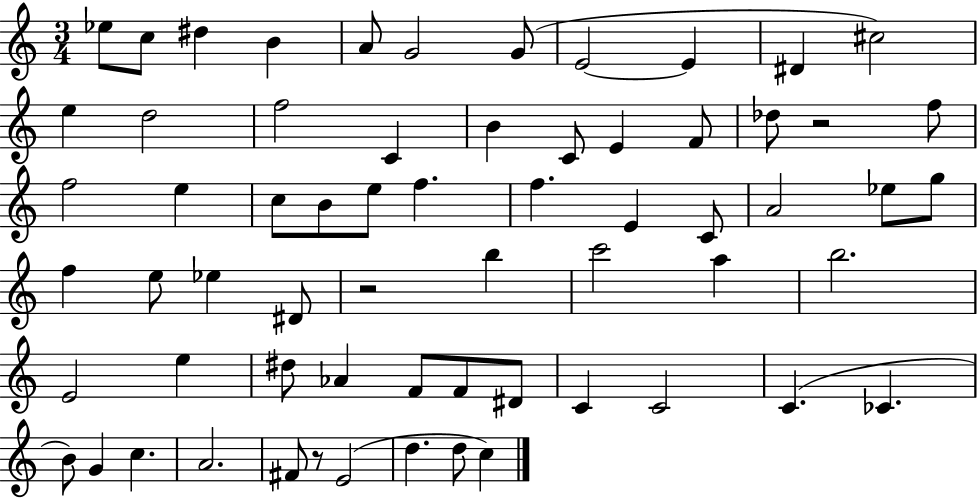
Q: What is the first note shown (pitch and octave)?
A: Eb5